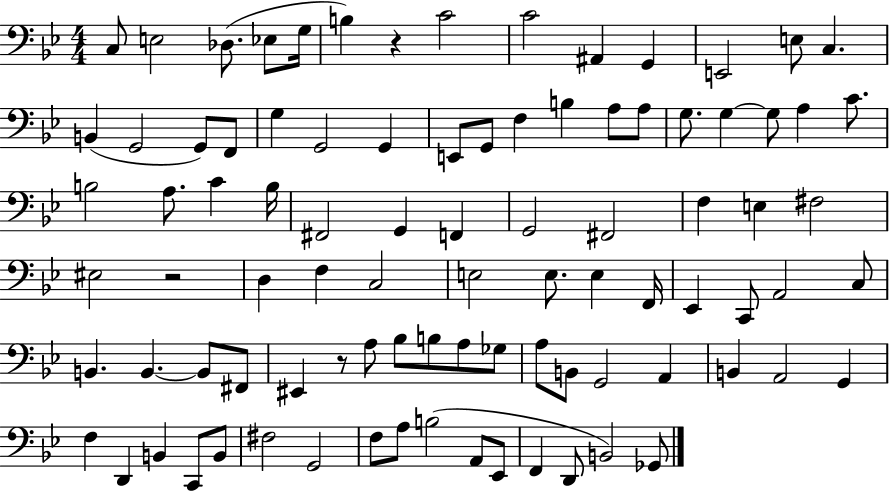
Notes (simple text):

C3/e E3/h Db3/e. Eb3/e G3/s B3/q R/q C4/h C4/h A#2/q G2/q E2/h E3/e C3/q. B2/q G2/h G2/e F2/e G3/q G2/h G2/q E2/e G2/e F3/q B3/q A3/e A3/e G3/e. G3/q G3/e A3/q C4/e. B3/h A3/e. C4/q B3/s F#2/h G2/q F2/q G2/h F#2/h F3/q E3/q F#3/h E#3/h R/h D3/q F3/q C3/h E3/h E3/e. E3/q F2/s Eb2/q C2/e A2/h C3/e B2/q. B2/q. B2/e F#2/e E#2/q R/e A3/e Bb3/e B3/e A3/e Gb3/e A3/e B2/e G2/h A2/q B2/q A2/h G2/q F3/q D2/q B2/q C2/e B2/e F#3/h G2/h F3/e A3/e B3/h A2/e Eb2/e F2/q D2/e B2/h Gb2/e